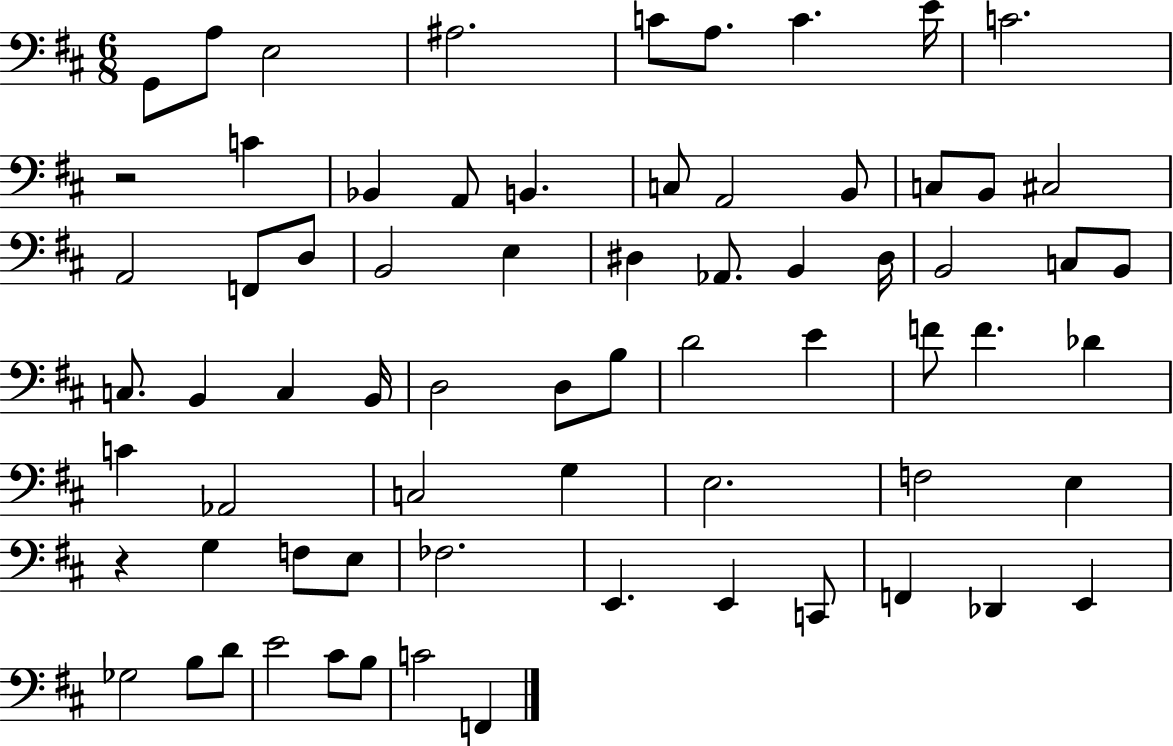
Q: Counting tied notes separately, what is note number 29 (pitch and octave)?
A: B2